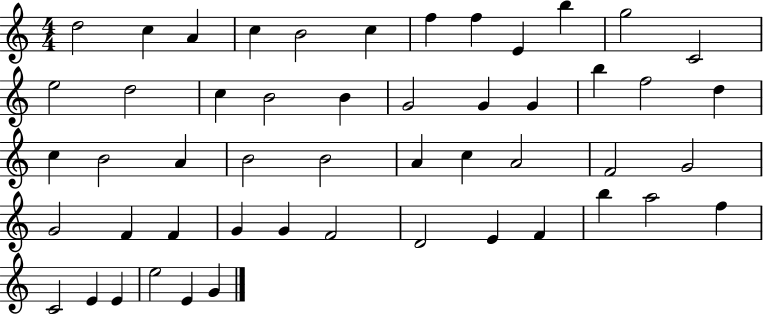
X:1
T:
M:4/4
L:1/8
K:C
d4 c2 A2 | c2 B4 c2 | f2 f2 E2 b2 | g4 C4 |
e4 d4 | c2 B4 B2 | G4 G2 G2 | b2 f4 d2 |
c2 B4 A2 | B4 B4 | A2 c2 A4 | F4 G4 |
G4 F2 F2 | G2 G2 F4 | D4 E2 F2 | b2 a4 f2 |
C4 E2 E2 | e4 E2 G2 |]